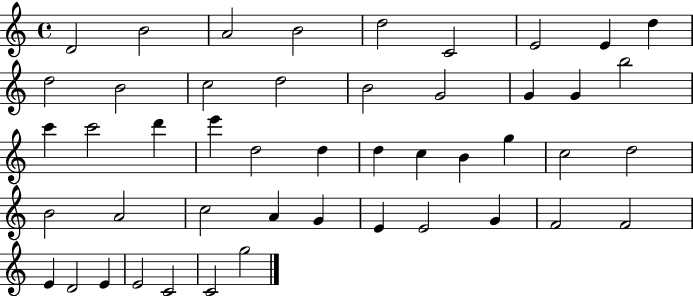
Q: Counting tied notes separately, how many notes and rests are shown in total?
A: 47